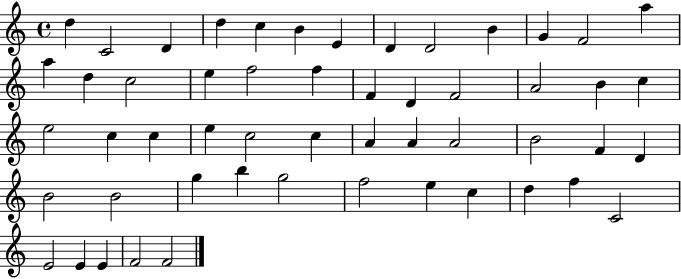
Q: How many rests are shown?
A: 0